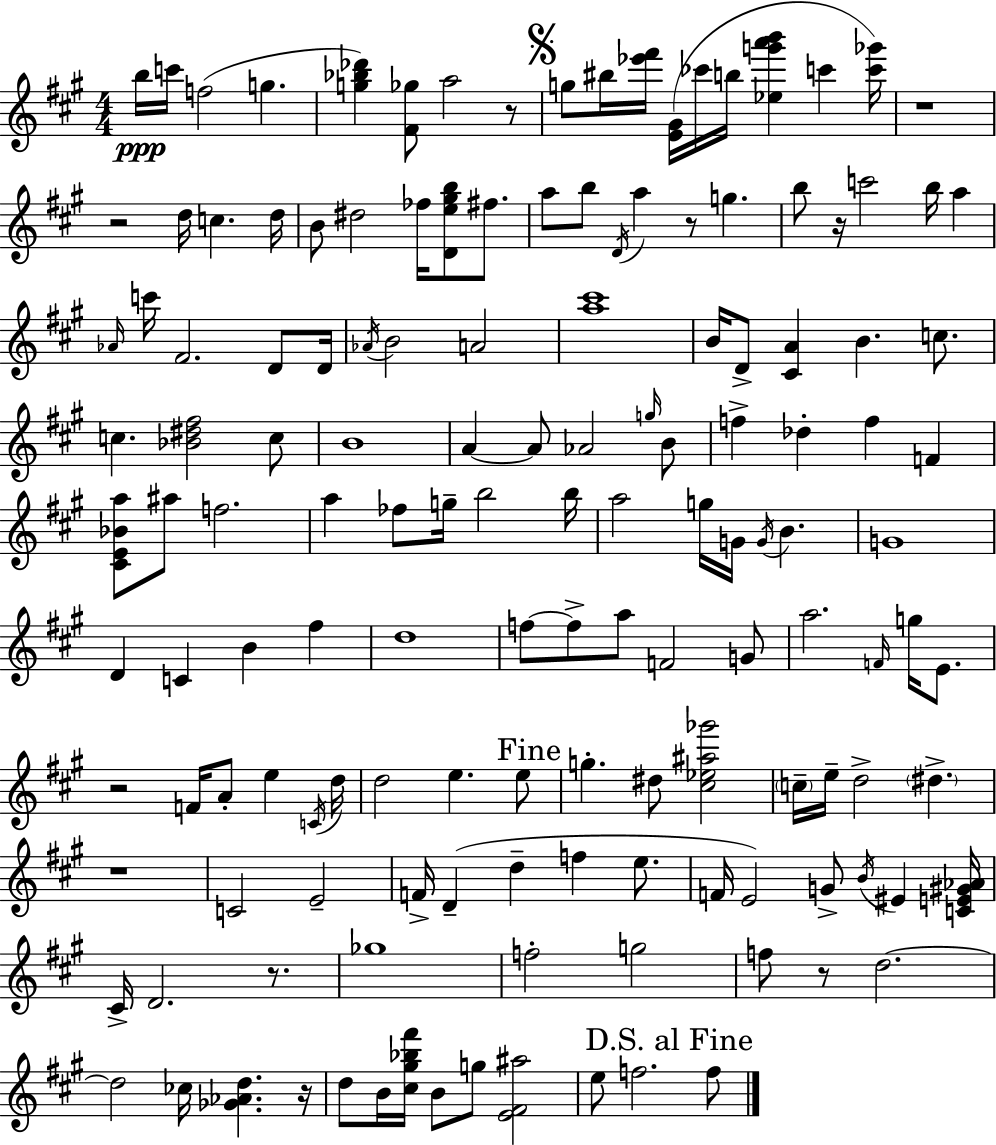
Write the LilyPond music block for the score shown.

{
  \clef treble
  \numericTimeSignature
  \time 4/4
  \key a \major
  b''16\ppp c'''16 f''2( g''4. | <g'' bes'' des'''>4) <fis' ges''>8 a''2 r8 | \mark \markup { \musicglyph "scripts.segno" } g''8 bis''16 <ees''' fis'''>16 <e' gis'>16( ces'''16 b''16 <ees'' g''' a''' b'''>4 c'''4 <c''' ges'''>16) | r1 | \break r2 d''16 c''4. d''16 | b'8 dis''2 fes''16 <d' e'' gis'' b''>8 fis''8. | a''8 b''8 \acciaccatura { d'16 } a''4 r8 g''4. | b''8 r16 c'''2 b''16 a''4 | \break \grace { aes'16 } c'''16 fis'2. d'8 d'16 | \acciaccatura { aes'16 } b'2 a'2 | <a'' cis'''>1 | b'16 d'8-> <cis' a'>4 b'4. c''8. | \break c''4. <bes' dis'' fis''>2 c''8 | b'1 | a'4~ a'8 aes'2 \grace { g''16 } b'8 | f''4-> des''4-. f''4 f'4 | \break <cis' e' bes' a''>8 ais''8 f''2. | a''4 fes''8 g''16-- b''2 b''16 | a''2 g''16 g'16 \acciaccatura { g'16 } b'4. | g'1 | \break d'4 c'4 b'4 fis''4 | d''1 | f''8~ f''8-> a''8 f'2 g'8 | a''2. \grace { f'16 } g''16 e'8. | \break r2 f'16 a'8-. e''4 \acciaccatura { c'16 } d''16 | d''2 e''4. e''8 | \once \override Score.RehearsalMark.break-visibility = #begin-of-line-invisible \once \override Score.RehearsalMark.self-alignment-X = #RIGHT \mark "Fine" g''4.-. dis''8 <cis'' ees'' ais'' ges'''>2 | \parenthesize c''16-- e''16-- d''2-> \parenthesize dis''4.-> | \break r1 | c'2 e'2-- | f'16-> d'4--( d''4-- f''4 e''8. | f'16 e'2) g'8-> \acciaccatura { b'16 } eis'4 <c' e' gis' aes'>16 | \break cis'16-> d'2. r8. | ges''1 | f''2-. g''2 | f''8 r8 d''2.~ | \break d''2 ces''16 <ges' aes' d''>4. r16 | d''8 b'16 <cis'' gis'' bes'' fis'''>16 b'8 g''8 <e' fis' ais''>2 | e''8 f''2. f''8 | \once \override Score.RehearsalMark.break-visibility = #begin-of-line-invisible \once \override Score.RehearsalMark.self-alignment-X = #RIGHT \mark "D.S. al Fine" \bar "|."
}